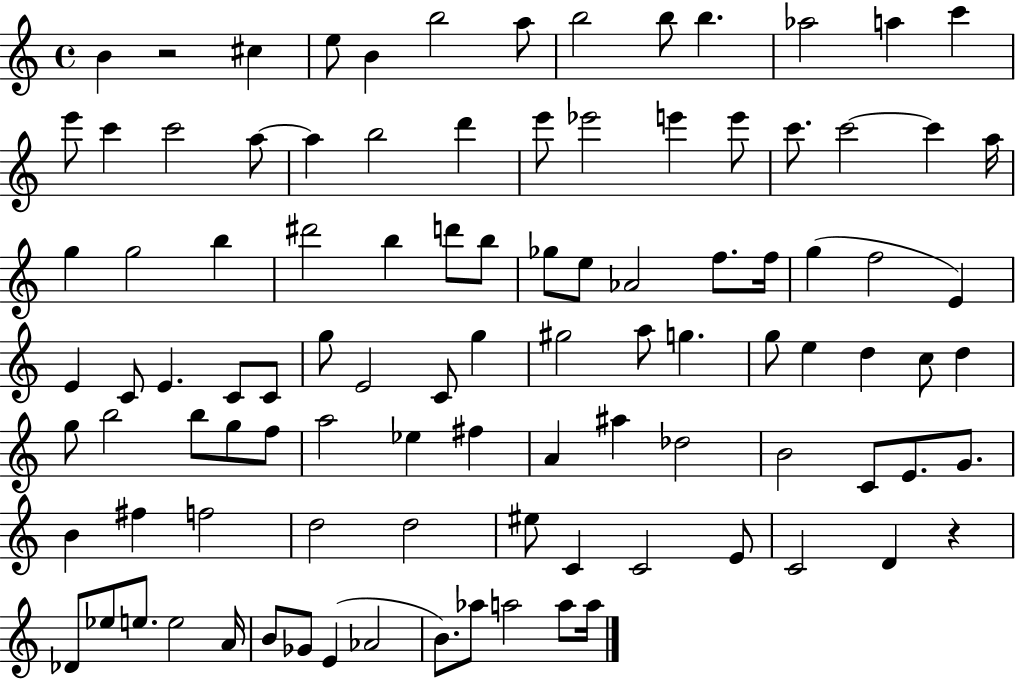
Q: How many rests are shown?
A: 2